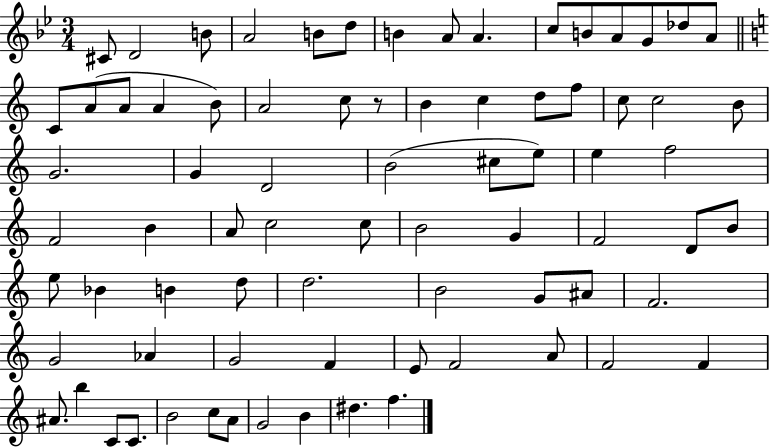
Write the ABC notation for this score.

X:1
T:
M:3/4
L:1/8
K:Bb
^C D4 =B | A4 =B d | =B2 A A3 | c =B A G _d A ||
K:C
C (A A A2 B) | A4 c z | B2 c2 d f | c c4 B |
G6 | G2 D4 | (B4 ^c e) | e2 f4 |
F4 B2 | A c4 c | B4 G2 | F4 D B |
e _B2 =B2 d | d6 | B4 G ^A | F6 |
G4 _A2 | G4 F2 | E F4 A | F4 F2 |
^A3/2 b2 C C3/2 | B4 c A | G4 B2 | ^d3 f3 |]